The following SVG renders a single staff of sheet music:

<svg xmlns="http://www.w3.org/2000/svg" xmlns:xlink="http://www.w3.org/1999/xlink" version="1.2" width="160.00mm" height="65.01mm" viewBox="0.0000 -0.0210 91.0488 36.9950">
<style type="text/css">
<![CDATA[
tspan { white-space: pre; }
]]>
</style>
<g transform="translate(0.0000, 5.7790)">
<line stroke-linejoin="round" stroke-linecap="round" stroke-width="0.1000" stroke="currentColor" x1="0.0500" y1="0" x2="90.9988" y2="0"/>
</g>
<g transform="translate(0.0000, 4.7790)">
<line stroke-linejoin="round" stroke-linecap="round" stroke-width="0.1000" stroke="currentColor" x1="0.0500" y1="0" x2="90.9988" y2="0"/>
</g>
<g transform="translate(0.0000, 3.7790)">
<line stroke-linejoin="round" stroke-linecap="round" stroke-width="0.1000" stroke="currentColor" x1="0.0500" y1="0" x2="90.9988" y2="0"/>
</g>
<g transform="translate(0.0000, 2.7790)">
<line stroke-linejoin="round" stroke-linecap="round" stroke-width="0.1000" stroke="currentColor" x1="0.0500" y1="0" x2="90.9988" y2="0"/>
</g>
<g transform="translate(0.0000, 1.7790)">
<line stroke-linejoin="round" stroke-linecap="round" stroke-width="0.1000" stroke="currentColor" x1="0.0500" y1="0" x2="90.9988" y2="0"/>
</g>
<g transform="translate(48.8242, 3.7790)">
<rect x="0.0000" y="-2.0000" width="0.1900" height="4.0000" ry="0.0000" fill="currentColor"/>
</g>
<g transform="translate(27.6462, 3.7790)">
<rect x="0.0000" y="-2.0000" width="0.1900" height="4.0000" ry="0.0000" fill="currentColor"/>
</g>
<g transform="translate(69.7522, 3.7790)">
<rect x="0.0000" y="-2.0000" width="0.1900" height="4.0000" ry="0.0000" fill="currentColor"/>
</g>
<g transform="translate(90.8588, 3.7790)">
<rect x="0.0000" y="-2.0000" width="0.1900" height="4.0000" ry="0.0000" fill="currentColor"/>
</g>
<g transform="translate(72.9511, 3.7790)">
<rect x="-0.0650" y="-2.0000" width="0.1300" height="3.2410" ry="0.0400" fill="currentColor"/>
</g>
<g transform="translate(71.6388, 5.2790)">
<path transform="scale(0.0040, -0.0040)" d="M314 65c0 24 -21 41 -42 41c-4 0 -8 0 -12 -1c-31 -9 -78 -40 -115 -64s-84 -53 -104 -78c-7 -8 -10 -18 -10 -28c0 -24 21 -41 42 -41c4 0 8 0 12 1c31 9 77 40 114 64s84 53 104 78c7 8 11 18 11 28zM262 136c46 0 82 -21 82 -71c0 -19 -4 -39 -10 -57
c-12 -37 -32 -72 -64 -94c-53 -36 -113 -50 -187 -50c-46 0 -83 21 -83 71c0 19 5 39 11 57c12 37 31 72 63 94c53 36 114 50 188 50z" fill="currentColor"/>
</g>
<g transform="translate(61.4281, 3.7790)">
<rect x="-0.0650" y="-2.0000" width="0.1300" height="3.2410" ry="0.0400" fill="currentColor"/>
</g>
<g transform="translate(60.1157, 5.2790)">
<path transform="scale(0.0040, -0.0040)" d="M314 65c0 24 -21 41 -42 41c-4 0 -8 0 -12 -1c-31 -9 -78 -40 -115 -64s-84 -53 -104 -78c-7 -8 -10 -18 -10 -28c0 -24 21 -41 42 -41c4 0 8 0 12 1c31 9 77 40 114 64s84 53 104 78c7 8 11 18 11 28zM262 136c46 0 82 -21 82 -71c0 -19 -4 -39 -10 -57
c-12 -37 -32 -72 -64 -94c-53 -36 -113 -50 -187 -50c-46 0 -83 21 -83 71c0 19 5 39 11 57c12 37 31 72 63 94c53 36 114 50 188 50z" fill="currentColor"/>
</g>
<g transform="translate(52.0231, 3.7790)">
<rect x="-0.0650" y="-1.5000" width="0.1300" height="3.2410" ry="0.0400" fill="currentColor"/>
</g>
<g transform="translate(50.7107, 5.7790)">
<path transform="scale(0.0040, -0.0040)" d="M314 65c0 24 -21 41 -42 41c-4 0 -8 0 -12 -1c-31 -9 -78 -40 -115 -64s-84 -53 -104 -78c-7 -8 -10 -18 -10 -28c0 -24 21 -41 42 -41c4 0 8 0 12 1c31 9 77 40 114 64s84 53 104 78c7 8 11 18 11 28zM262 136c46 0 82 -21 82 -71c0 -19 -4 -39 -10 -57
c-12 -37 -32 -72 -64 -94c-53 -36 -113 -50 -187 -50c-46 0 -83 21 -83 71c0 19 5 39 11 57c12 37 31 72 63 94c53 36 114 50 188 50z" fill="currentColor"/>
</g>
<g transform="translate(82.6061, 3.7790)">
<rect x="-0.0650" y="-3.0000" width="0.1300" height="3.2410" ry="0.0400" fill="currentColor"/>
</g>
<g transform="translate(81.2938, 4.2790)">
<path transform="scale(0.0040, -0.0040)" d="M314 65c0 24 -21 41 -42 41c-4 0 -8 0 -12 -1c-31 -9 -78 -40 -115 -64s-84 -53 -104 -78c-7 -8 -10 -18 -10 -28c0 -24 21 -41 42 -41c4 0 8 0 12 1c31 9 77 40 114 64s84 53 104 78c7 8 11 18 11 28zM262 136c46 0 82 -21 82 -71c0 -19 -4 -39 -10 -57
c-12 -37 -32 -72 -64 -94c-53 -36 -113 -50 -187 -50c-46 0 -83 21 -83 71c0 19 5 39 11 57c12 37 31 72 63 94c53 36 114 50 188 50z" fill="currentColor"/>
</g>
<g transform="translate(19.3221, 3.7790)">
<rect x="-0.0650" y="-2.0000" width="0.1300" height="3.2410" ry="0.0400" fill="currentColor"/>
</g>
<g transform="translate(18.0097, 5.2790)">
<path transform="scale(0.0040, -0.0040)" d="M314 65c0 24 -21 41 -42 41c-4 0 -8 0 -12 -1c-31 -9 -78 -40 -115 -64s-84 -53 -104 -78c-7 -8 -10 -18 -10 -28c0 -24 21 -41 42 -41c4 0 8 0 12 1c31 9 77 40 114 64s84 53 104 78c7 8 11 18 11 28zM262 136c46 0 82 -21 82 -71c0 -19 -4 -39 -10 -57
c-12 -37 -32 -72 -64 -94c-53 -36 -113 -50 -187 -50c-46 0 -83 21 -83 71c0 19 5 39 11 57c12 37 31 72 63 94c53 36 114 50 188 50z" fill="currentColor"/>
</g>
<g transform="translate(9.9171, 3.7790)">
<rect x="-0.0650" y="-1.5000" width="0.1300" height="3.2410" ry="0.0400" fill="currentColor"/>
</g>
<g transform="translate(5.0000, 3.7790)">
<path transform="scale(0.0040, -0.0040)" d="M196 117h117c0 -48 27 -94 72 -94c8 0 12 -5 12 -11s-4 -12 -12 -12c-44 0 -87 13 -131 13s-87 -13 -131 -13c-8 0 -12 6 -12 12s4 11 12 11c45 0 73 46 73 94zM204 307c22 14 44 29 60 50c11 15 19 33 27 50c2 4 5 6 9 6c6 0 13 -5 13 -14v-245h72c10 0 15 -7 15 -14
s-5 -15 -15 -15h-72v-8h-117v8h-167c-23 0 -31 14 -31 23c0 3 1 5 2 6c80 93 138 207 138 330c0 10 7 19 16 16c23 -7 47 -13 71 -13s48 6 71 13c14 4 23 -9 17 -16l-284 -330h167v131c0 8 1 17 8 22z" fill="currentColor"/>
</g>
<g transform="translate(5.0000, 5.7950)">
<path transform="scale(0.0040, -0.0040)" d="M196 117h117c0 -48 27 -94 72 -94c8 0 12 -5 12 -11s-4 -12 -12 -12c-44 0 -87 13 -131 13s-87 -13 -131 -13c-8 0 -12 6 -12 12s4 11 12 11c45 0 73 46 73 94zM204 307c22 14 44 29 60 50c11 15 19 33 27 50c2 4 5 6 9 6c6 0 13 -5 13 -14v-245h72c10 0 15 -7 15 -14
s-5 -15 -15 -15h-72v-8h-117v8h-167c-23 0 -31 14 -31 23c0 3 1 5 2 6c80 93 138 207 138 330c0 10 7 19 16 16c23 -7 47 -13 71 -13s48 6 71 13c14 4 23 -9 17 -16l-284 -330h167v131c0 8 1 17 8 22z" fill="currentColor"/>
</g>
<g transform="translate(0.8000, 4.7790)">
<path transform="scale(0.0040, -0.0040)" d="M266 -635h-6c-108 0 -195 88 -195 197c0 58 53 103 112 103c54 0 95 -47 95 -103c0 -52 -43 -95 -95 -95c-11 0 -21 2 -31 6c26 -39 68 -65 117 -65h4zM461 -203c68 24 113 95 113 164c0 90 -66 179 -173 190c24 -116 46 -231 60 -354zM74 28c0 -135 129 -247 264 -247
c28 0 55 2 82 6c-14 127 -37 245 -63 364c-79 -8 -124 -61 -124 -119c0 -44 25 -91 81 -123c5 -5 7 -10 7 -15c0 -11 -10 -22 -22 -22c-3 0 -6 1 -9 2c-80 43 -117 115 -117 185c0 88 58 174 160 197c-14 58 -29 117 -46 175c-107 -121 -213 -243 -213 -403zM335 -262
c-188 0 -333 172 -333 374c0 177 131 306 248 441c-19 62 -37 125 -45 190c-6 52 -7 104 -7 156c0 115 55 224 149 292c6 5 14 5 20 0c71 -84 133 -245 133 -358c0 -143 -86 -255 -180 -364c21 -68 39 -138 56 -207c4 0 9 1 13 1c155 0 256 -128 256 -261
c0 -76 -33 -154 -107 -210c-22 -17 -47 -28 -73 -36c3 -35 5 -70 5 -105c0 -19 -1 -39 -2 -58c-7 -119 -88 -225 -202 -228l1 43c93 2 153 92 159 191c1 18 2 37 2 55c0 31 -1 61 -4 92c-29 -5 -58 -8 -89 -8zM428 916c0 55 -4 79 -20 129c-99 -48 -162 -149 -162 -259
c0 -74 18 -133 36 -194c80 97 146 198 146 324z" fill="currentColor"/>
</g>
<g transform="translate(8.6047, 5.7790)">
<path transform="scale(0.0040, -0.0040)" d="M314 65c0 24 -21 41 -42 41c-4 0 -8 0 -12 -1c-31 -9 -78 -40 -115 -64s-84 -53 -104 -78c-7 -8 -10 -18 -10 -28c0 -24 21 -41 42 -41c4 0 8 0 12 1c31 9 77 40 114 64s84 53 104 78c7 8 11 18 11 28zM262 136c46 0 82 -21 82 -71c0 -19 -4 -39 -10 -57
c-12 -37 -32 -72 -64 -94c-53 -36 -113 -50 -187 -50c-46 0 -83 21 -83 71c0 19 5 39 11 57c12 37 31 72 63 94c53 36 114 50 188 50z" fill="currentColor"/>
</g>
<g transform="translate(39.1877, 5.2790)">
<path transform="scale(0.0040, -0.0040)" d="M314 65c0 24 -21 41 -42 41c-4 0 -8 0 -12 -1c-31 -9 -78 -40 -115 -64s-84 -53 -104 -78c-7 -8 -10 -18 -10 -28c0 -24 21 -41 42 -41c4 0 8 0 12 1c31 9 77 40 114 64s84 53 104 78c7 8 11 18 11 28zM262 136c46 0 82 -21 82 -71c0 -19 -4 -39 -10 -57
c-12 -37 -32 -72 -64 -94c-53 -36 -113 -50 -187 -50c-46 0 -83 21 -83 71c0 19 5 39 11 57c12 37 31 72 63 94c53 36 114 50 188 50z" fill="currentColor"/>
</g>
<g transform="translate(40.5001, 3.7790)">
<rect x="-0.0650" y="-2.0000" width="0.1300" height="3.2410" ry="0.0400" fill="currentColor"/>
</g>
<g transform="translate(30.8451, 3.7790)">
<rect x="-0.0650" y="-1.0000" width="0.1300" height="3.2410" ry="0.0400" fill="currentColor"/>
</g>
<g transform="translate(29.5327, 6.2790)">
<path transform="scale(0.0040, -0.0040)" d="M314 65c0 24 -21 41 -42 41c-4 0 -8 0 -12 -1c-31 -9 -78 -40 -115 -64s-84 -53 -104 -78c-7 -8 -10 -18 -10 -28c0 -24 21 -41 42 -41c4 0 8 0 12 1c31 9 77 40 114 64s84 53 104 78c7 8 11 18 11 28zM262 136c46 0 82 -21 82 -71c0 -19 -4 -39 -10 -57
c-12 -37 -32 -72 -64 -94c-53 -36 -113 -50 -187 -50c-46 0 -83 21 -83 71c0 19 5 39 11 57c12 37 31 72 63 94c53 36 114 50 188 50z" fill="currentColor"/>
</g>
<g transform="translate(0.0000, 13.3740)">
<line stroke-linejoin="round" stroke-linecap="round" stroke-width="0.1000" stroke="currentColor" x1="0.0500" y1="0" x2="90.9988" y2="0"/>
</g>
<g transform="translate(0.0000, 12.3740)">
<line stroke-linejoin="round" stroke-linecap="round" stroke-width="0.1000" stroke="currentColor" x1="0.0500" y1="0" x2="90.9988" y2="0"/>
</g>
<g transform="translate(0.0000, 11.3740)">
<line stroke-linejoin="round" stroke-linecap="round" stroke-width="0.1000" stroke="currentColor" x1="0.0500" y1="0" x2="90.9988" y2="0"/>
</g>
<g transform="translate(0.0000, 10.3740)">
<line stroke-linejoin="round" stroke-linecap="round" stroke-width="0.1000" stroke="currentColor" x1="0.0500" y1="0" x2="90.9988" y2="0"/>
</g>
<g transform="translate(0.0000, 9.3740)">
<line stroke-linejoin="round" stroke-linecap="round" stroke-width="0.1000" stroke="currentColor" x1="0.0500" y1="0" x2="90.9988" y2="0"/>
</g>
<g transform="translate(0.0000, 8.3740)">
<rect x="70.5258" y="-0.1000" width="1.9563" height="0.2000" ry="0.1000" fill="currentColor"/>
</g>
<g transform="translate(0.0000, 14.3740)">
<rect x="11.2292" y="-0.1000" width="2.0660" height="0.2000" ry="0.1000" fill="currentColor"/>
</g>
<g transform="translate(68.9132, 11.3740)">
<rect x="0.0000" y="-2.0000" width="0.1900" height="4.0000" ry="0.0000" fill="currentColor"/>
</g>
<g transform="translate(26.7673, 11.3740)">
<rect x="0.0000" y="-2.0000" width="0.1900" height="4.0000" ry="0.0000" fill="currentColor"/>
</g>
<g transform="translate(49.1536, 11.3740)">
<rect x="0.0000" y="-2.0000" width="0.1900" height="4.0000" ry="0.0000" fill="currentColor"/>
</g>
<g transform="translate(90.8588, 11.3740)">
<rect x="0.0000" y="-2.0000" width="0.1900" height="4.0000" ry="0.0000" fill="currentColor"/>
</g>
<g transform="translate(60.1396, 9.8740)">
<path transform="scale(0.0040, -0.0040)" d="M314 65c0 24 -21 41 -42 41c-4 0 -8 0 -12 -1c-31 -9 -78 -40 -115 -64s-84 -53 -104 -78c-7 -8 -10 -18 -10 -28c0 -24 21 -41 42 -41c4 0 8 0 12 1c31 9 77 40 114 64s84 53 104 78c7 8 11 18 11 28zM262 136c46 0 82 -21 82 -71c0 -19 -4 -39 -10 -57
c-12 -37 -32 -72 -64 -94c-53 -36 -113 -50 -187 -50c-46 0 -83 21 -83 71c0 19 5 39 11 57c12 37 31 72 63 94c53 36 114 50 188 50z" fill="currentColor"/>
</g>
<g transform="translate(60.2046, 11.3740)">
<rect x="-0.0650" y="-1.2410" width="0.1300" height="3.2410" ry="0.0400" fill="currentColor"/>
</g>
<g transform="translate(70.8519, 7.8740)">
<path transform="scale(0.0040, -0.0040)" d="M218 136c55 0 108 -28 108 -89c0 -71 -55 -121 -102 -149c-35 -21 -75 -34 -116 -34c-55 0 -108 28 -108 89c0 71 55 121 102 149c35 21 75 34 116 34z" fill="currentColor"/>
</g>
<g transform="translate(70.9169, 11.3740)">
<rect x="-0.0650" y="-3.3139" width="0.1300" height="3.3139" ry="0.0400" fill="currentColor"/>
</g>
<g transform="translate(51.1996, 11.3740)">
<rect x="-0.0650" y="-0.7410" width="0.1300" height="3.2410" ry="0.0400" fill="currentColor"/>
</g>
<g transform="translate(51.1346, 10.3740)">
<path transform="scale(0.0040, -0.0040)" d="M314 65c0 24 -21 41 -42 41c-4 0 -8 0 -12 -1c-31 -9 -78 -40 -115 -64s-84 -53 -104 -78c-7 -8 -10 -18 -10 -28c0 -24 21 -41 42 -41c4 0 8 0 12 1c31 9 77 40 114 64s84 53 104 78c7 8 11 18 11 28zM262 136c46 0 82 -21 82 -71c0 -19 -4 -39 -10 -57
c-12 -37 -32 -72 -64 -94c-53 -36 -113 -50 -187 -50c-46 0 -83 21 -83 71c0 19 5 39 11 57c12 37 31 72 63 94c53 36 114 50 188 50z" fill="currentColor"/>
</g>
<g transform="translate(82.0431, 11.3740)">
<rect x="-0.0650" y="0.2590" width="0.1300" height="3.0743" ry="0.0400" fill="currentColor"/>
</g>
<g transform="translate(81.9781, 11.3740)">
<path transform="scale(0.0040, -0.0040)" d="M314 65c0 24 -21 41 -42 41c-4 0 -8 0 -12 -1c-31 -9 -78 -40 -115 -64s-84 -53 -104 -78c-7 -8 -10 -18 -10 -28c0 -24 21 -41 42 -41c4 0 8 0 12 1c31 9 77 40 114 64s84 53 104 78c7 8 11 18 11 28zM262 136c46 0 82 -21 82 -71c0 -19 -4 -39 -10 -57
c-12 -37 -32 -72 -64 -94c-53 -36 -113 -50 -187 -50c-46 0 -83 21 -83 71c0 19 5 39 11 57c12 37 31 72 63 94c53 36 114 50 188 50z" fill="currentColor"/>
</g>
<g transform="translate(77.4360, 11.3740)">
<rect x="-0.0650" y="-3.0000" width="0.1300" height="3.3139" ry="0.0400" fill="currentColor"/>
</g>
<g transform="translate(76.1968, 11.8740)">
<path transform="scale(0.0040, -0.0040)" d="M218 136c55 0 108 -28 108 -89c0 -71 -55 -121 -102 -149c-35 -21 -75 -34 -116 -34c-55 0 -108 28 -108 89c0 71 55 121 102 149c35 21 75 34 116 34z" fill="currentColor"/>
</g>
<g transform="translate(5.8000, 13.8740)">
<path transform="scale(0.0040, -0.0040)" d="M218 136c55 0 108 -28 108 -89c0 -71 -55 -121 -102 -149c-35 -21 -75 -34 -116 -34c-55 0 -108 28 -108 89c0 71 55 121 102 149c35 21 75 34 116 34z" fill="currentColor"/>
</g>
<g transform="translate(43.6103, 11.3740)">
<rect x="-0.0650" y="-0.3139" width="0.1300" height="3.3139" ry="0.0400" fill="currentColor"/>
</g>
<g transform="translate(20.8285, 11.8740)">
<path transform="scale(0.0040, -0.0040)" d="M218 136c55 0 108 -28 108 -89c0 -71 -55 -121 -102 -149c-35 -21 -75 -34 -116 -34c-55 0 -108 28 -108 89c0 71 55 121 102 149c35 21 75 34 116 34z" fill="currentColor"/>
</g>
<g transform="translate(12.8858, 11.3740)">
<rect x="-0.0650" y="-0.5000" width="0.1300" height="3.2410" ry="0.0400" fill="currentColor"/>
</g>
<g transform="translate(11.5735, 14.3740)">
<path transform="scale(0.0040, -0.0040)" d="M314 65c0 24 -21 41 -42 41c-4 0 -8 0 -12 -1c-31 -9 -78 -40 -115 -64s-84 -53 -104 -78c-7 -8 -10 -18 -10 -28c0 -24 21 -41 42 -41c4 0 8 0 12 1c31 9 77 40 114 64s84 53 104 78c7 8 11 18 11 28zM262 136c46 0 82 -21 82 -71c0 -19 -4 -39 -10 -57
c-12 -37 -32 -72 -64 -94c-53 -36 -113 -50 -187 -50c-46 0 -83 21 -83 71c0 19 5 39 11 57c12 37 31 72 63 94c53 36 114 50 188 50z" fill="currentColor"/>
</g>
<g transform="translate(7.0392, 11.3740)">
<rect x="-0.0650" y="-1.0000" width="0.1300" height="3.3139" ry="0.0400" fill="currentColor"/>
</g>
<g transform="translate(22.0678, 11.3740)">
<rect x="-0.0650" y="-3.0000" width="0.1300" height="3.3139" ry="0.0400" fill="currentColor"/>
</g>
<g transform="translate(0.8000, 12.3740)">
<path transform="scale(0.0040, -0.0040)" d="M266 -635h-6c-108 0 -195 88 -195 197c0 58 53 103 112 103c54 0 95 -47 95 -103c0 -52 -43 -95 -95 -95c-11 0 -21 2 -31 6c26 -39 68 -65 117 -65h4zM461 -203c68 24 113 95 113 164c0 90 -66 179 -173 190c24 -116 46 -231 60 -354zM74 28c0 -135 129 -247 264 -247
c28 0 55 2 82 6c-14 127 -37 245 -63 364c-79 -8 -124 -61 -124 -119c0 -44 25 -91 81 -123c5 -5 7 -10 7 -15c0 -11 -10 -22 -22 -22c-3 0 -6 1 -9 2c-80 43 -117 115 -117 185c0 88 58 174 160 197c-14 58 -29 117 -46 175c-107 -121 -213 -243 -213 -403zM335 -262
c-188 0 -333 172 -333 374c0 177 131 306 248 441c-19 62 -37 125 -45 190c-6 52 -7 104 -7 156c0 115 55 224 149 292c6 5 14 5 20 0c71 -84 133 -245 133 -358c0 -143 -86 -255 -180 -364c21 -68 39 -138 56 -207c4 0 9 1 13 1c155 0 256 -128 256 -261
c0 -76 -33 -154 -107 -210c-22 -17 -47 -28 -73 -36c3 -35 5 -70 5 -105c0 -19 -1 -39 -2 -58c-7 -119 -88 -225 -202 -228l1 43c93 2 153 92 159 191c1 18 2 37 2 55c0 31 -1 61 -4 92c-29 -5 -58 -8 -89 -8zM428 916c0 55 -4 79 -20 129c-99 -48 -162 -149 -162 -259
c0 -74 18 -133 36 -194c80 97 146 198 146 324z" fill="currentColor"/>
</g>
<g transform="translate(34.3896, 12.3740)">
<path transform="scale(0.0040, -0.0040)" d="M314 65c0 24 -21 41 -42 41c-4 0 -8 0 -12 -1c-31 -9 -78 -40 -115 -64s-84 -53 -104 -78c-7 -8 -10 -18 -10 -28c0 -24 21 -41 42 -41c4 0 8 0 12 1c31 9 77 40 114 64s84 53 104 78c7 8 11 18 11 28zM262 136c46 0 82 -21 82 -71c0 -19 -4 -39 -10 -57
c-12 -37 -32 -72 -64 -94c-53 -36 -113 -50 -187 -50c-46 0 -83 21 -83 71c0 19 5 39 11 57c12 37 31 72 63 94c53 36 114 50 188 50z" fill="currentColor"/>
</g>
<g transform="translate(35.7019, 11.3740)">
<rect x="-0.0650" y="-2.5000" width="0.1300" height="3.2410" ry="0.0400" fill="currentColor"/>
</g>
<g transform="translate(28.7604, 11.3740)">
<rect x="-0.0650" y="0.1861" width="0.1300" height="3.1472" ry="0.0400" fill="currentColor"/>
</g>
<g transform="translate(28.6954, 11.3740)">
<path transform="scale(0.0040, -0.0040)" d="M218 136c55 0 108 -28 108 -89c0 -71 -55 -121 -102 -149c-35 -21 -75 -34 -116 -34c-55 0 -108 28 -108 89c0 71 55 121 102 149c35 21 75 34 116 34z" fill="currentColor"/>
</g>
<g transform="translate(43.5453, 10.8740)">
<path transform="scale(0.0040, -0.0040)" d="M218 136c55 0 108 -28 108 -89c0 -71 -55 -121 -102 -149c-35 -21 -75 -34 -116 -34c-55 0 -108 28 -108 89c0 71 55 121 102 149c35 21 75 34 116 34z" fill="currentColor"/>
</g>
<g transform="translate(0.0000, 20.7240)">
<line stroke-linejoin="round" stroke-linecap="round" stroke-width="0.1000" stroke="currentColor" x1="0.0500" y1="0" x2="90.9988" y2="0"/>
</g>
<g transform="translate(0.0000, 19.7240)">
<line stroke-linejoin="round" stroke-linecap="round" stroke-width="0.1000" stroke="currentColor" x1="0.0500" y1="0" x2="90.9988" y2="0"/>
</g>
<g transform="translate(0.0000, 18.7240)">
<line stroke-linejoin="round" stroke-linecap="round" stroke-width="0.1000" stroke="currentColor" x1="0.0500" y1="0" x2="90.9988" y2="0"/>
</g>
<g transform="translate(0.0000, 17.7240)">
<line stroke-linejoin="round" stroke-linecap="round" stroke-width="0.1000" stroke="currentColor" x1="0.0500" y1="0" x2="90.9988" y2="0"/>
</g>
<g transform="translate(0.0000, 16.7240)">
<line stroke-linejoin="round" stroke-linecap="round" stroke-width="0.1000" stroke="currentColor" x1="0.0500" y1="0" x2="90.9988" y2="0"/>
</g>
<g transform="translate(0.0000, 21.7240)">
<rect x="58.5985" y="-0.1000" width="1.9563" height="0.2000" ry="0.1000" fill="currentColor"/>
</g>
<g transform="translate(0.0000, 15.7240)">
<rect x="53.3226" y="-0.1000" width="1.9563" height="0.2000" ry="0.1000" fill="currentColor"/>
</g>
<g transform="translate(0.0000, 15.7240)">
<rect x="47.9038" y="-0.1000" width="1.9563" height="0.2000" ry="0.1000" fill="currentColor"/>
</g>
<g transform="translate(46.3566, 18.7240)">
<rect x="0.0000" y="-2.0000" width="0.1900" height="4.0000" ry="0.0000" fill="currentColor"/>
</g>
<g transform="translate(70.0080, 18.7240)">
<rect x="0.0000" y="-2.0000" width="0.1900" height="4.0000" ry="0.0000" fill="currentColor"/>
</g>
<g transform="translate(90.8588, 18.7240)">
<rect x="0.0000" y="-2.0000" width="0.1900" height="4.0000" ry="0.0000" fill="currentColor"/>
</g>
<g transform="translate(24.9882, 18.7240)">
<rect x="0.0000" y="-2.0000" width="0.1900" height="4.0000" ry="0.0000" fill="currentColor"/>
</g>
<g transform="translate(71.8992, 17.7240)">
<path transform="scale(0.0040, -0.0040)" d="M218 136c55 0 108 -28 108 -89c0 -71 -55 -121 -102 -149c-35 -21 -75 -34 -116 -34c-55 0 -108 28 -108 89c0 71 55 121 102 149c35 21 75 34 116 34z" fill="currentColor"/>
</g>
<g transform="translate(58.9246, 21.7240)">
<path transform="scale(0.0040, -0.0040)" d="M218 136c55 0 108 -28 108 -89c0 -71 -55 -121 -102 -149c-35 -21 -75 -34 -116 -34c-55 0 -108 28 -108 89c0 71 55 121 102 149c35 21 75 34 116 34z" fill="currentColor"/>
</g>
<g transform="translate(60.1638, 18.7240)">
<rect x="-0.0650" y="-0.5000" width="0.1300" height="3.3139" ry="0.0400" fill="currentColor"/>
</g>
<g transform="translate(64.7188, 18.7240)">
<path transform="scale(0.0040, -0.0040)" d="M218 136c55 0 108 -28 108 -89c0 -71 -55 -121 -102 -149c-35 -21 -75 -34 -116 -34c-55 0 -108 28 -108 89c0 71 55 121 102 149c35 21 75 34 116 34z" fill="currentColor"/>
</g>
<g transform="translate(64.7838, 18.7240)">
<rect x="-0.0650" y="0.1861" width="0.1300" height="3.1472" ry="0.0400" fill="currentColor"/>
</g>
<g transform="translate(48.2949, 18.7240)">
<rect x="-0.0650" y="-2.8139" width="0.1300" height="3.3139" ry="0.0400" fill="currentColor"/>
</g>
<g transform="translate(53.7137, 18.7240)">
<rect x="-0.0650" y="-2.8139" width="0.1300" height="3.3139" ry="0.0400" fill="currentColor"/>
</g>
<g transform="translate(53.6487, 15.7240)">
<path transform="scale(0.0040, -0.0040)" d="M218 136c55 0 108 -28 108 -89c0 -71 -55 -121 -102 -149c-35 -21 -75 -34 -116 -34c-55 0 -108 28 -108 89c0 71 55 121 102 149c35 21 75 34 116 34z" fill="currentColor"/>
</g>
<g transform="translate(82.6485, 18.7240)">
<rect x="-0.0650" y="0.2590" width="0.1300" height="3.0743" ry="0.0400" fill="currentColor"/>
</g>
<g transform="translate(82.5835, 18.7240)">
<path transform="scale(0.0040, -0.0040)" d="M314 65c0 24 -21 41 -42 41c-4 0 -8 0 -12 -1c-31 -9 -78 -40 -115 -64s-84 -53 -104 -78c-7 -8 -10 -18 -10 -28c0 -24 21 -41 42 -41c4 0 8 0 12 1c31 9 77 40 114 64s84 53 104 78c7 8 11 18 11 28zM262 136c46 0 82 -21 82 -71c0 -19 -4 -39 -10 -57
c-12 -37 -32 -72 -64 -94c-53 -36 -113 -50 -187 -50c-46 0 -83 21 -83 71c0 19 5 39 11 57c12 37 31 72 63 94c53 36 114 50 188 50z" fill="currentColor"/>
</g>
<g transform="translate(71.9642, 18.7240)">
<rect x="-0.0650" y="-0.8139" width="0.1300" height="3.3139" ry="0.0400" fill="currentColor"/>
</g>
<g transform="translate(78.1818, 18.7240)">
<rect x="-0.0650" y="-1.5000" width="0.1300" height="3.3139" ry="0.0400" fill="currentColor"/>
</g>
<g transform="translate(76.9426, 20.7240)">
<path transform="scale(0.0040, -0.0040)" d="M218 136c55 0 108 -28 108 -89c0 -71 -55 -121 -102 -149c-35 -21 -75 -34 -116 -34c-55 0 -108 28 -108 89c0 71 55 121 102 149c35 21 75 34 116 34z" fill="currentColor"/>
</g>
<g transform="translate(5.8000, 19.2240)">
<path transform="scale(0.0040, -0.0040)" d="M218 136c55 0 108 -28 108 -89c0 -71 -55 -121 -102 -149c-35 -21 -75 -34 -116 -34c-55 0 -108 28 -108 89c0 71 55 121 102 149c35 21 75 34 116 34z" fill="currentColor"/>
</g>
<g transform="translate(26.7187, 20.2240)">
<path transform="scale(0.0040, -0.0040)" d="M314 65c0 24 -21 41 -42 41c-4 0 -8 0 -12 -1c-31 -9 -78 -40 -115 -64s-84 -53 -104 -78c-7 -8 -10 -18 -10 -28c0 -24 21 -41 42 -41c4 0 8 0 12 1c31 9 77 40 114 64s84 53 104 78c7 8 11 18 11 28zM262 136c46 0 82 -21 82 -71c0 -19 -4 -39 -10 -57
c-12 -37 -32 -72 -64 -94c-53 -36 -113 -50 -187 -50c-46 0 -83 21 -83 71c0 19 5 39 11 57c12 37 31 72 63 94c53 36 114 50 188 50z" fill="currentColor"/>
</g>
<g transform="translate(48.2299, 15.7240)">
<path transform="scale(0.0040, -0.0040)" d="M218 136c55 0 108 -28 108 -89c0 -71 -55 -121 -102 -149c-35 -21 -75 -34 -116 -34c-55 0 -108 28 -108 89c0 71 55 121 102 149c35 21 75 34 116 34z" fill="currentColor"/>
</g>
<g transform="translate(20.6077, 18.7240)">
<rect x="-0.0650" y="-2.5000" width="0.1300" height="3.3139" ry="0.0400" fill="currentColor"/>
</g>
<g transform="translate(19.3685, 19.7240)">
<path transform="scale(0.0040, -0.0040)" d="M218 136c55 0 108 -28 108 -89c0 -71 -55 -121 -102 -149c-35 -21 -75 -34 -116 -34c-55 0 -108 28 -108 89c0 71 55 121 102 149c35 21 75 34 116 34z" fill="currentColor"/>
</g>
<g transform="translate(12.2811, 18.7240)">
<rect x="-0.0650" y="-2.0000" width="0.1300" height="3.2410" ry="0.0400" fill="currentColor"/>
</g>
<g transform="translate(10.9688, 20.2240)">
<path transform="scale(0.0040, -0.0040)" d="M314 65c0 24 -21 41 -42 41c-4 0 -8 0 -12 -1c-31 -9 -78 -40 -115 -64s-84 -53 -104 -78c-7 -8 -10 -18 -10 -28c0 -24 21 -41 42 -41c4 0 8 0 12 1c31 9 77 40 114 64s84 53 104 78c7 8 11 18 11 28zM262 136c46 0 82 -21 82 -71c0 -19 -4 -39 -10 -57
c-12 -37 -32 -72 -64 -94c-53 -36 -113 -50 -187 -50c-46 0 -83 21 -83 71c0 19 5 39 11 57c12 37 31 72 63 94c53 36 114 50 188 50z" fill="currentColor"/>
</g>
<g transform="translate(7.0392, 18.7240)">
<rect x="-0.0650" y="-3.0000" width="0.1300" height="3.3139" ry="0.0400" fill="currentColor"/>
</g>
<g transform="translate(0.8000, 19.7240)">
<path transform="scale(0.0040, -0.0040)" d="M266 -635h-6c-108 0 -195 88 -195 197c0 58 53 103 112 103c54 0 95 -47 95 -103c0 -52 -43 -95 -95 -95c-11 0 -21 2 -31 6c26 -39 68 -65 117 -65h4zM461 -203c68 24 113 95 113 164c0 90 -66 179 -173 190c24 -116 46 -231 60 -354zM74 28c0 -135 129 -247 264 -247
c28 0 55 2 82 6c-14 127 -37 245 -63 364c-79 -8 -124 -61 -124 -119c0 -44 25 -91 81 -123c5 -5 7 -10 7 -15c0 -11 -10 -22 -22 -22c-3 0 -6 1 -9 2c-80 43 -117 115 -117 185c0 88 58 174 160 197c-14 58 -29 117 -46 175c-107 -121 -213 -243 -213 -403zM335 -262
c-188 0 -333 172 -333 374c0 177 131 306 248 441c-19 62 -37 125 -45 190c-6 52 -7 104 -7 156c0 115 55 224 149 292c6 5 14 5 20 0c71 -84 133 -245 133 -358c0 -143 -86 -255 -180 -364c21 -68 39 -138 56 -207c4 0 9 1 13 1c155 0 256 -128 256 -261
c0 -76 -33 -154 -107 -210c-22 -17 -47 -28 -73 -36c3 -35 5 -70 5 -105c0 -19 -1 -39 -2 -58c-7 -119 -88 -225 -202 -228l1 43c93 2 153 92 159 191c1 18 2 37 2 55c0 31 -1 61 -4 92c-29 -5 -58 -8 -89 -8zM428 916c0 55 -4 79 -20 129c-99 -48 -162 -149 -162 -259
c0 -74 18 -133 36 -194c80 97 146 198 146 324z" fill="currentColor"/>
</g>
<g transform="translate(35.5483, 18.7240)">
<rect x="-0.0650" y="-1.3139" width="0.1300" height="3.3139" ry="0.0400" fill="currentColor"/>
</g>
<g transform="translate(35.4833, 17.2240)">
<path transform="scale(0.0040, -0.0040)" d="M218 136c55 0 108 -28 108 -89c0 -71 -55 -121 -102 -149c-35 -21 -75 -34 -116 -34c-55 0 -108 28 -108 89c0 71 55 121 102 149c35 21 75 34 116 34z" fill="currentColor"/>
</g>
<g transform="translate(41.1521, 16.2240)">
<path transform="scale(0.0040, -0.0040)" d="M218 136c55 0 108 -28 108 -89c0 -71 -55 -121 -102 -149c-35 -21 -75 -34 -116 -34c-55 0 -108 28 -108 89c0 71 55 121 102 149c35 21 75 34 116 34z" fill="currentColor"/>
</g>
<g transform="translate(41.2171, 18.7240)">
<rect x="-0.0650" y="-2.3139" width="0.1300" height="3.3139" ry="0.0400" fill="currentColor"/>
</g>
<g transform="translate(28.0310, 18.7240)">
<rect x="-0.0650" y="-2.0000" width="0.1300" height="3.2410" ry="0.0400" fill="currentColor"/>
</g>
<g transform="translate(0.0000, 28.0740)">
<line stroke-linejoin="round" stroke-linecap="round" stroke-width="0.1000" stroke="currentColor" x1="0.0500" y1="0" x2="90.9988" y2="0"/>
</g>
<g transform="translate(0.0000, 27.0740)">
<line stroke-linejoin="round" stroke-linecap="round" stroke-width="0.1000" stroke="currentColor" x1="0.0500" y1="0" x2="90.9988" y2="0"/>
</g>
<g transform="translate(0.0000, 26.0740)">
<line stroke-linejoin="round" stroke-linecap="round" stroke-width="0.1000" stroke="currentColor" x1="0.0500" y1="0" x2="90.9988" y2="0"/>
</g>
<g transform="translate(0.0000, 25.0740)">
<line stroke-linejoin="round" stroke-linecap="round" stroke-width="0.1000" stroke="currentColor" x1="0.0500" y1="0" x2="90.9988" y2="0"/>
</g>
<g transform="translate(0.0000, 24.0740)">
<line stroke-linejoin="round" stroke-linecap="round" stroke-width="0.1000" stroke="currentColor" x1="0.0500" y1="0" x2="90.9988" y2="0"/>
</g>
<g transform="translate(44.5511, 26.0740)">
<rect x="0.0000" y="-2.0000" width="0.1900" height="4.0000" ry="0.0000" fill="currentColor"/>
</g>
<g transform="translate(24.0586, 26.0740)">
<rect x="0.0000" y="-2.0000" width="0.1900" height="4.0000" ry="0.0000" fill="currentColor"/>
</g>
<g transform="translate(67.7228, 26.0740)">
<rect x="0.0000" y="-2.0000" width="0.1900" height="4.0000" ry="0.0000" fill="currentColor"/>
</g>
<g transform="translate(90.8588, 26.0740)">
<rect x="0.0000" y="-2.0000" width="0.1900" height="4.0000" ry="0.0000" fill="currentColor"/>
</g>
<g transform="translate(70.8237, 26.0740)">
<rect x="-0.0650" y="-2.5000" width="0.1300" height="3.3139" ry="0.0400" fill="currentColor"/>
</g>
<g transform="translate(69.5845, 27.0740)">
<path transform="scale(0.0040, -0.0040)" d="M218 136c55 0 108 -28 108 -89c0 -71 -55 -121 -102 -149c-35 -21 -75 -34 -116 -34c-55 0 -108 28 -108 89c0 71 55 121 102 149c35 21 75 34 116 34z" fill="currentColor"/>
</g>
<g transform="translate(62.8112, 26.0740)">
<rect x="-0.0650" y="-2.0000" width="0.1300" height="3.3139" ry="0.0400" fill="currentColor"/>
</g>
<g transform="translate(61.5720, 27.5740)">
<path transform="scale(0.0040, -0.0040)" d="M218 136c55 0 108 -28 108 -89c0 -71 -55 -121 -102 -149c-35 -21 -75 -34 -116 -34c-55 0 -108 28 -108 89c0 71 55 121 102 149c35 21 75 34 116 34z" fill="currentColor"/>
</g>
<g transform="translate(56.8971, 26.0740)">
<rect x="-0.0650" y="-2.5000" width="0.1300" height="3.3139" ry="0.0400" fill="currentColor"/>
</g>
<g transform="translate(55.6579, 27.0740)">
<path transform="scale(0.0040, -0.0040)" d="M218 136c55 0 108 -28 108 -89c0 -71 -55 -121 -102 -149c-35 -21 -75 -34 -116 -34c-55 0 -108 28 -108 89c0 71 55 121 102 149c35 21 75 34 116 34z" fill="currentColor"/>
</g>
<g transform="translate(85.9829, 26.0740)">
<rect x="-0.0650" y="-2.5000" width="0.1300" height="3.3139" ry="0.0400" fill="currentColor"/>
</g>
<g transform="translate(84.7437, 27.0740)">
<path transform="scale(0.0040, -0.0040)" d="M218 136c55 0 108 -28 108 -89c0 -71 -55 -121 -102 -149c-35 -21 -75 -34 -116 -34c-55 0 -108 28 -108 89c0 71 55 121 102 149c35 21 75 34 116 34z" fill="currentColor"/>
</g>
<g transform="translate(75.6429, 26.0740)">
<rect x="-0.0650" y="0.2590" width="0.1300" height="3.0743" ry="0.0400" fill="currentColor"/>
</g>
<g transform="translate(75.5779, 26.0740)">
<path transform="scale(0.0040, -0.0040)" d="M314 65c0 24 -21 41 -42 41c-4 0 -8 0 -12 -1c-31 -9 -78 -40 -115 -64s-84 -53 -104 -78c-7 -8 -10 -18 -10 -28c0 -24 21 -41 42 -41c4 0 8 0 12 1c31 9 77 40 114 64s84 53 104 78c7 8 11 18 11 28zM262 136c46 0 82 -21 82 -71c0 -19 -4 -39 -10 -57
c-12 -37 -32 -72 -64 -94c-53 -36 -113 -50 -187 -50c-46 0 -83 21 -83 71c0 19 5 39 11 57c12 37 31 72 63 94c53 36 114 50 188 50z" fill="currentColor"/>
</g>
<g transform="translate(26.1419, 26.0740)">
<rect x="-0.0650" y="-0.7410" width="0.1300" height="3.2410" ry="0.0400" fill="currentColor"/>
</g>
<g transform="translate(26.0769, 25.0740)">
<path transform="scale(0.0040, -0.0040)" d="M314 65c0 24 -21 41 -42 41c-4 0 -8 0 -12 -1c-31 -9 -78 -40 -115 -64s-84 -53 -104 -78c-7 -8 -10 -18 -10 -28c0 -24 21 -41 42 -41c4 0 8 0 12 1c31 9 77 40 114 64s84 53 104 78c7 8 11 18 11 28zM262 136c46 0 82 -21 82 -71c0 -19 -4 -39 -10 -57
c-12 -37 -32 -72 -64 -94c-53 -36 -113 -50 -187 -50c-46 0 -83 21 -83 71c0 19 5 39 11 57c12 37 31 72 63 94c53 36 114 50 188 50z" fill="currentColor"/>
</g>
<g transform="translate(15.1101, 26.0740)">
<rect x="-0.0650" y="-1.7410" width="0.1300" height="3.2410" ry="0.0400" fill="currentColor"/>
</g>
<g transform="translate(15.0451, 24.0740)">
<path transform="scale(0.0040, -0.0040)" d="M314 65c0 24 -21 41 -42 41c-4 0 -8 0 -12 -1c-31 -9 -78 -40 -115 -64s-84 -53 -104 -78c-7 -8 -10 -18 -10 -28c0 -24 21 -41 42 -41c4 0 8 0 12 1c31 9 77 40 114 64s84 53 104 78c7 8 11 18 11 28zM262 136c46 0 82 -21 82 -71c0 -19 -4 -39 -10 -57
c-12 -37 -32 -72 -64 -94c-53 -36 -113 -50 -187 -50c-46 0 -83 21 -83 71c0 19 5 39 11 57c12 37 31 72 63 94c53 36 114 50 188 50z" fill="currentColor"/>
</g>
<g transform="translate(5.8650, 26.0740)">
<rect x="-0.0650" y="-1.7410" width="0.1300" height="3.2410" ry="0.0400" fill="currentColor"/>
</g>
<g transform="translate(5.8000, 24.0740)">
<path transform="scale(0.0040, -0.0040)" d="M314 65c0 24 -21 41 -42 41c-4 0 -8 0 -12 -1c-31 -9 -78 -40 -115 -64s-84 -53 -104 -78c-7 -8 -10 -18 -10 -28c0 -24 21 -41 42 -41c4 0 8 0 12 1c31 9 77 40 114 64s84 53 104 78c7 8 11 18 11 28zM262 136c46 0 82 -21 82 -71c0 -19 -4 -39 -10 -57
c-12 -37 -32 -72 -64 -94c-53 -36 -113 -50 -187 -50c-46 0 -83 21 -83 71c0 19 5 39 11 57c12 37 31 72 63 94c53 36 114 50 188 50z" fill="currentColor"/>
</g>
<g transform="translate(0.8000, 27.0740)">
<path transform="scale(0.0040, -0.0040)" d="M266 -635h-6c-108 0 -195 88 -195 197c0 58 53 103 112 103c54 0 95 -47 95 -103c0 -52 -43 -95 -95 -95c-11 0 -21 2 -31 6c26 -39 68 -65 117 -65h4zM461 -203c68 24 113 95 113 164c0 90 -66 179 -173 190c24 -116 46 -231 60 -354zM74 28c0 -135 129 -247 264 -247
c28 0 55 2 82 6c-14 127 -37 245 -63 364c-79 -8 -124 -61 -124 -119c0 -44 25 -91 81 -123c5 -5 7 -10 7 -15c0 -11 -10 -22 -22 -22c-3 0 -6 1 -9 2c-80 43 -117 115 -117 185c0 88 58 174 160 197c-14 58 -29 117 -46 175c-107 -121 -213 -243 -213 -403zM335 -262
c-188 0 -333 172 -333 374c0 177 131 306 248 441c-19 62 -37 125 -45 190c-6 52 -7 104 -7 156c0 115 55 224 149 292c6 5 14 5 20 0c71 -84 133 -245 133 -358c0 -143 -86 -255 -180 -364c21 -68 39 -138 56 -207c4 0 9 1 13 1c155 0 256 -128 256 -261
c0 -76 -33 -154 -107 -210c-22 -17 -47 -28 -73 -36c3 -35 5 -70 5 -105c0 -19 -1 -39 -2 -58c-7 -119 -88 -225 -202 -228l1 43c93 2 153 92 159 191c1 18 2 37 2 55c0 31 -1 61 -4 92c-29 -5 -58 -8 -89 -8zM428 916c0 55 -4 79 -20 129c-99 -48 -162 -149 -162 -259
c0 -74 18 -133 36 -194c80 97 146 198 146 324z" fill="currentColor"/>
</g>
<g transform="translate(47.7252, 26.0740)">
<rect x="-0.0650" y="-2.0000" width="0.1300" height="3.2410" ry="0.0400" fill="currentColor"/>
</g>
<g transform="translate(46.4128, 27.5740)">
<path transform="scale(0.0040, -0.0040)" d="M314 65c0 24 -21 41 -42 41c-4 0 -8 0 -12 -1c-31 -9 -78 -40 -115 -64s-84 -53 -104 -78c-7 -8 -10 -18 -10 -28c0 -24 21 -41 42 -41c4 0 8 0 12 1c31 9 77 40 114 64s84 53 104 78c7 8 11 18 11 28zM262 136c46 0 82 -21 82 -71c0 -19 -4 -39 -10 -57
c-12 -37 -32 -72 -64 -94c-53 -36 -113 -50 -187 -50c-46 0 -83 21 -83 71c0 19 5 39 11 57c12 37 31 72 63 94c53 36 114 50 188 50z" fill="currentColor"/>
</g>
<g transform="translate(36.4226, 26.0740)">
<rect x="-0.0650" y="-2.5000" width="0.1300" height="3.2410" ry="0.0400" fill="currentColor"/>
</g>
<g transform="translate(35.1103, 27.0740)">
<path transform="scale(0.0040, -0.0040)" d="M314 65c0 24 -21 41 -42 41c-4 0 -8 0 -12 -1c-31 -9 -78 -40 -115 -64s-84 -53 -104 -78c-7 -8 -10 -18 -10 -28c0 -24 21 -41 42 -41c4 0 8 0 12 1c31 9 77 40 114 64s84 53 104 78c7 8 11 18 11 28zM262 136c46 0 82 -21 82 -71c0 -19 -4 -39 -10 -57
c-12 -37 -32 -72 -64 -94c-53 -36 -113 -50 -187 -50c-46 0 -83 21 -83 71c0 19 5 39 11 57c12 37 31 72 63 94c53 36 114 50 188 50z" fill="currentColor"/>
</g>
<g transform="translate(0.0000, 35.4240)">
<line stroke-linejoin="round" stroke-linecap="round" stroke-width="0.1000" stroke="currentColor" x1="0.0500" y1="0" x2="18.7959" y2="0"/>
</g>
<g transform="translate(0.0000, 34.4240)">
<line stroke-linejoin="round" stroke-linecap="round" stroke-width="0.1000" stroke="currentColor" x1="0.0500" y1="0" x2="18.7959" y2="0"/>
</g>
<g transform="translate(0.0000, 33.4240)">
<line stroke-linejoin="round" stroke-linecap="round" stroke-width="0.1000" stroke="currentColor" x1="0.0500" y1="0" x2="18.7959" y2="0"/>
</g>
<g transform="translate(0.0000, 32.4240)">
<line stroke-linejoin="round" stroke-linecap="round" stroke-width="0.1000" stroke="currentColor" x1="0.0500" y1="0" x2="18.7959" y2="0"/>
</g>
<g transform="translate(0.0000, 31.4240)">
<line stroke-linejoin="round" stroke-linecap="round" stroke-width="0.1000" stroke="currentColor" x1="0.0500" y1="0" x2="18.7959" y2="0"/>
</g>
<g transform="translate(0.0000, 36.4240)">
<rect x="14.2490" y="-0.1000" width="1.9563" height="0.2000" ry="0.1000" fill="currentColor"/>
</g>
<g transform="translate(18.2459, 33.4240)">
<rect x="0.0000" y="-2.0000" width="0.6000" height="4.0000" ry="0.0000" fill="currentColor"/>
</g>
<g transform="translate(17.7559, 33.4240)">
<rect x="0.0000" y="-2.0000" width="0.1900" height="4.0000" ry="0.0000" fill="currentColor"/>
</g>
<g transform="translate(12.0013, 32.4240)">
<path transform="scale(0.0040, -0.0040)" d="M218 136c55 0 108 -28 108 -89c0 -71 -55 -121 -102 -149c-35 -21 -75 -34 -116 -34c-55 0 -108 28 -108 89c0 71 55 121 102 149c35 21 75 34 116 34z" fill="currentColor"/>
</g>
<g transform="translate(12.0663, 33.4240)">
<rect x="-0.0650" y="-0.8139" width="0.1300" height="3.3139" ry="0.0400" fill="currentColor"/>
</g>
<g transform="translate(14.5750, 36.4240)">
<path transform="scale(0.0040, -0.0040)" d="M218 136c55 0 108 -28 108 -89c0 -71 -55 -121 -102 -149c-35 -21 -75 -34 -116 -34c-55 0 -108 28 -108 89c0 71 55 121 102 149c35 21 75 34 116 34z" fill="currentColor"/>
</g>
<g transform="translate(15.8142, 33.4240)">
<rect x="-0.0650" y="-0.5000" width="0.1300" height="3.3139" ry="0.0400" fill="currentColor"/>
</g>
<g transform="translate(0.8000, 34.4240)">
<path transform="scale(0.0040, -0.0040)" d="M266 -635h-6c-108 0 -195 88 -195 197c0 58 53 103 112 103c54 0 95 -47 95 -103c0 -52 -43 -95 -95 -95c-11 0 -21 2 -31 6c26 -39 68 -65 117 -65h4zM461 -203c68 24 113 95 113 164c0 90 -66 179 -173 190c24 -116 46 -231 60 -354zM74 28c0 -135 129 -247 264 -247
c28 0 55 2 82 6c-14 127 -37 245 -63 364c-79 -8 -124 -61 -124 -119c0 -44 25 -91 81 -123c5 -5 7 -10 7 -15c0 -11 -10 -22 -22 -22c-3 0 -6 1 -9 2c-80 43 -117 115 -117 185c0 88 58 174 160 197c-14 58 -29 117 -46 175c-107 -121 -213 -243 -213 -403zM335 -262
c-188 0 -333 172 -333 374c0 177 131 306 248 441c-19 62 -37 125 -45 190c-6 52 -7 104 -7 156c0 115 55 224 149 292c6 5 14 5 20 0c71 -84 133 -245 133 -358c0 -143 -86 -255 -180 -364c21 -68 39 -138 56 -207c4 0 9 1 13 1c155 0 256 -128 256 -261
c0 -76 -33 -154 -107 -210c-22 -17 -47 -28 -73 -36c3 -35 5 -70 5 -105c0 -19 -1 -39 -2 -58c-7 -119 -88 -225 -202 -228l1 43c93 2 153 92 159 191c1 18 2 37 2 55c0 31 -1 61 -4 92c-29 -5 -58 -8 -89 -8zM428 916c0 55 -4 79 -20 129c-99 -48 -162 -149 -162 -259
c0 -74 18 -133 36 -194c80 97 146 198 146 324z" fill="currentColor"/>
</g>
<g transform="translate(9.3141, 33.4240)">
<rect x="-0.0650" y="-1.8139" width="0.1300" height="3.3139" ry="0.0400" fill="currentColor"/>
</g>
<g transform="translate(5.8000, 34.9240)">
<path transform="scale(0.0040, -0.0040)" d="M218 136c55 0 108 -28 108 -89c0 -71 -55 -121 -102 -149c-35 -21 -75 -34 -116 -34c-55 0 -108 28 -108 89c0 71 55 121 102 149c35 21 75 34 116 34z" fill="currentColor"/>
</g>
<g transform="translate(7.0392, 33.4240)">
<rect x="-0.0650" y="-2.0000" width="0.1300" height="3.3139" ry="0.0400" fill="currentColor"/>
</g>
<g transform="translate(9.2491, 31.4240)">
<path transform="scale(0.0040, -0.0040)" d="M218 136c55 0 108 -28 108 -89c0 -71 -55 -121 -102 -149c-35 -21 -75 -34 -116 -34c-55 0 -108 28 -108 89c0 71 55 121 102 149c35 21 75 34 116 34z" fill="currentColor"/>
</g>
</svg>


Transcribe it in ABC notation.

X:1
T:
M:4/4
L:1/8
K:C
E4 F4 | D4 F4 | E4 F4 | F4 A4 |
D2 C4 A2 | B2 G4 c2 | d4 e4 | b2 A2 B4 |
A2 F4 G2 | F4 e2 g2 | a2 a2 C2 B2 | d2 E2 B4 |
f4 f4 | d4 G4 | F4 G2 F2 | G2 B4 G2 |
F2 f2 d2 C2 |]